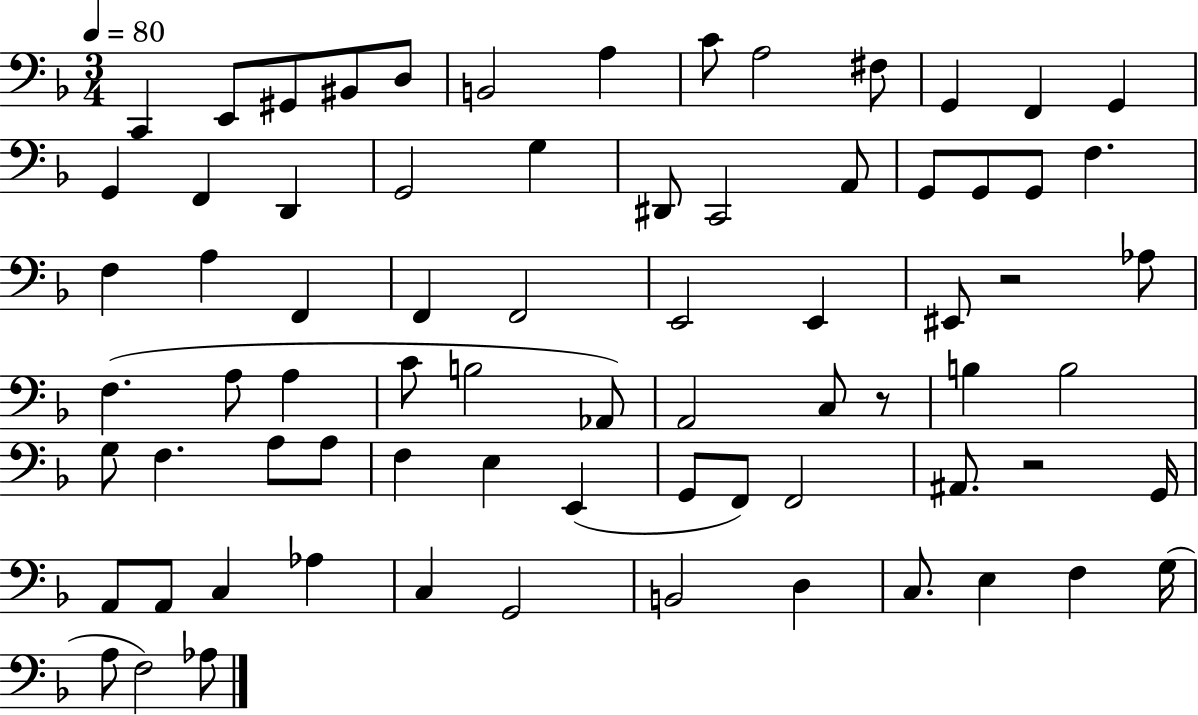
X:1
T:
M:3/4
L:1/8
Q:1/4=80
K:F clef=bass
C,,2 E,, ^G,, ^B,, D, | =B,,4 A,2 | C A,4 ^F, | G,,2 F,,2 G,,2 |
G,,2 F,,2 D,,2 | G,,4 G,2 | ^D,, C,,4 A,, | G,, G,, G,, F,3 |
F,2 A,2 F,,2 | F,,2 F,,4 | E,,4 E,,2 | ^E,, z4 _A, |
(F,3 A, A,2 | C =B,4 _A,,) | A,,4 C, z | =B,2 =B,4 |
G, F,3 A, A, | F,2 E,2 (E,,2 | G,, F,,) F,,4 | ^A,,3/2 z4 G,,/2 |
A,, A,, C,2 _A,2 | C,2 G,,4 | =B,,4 D,2 | C,3/2 E,2 F,2 (G,/2 |
A, F,4) _A, |]